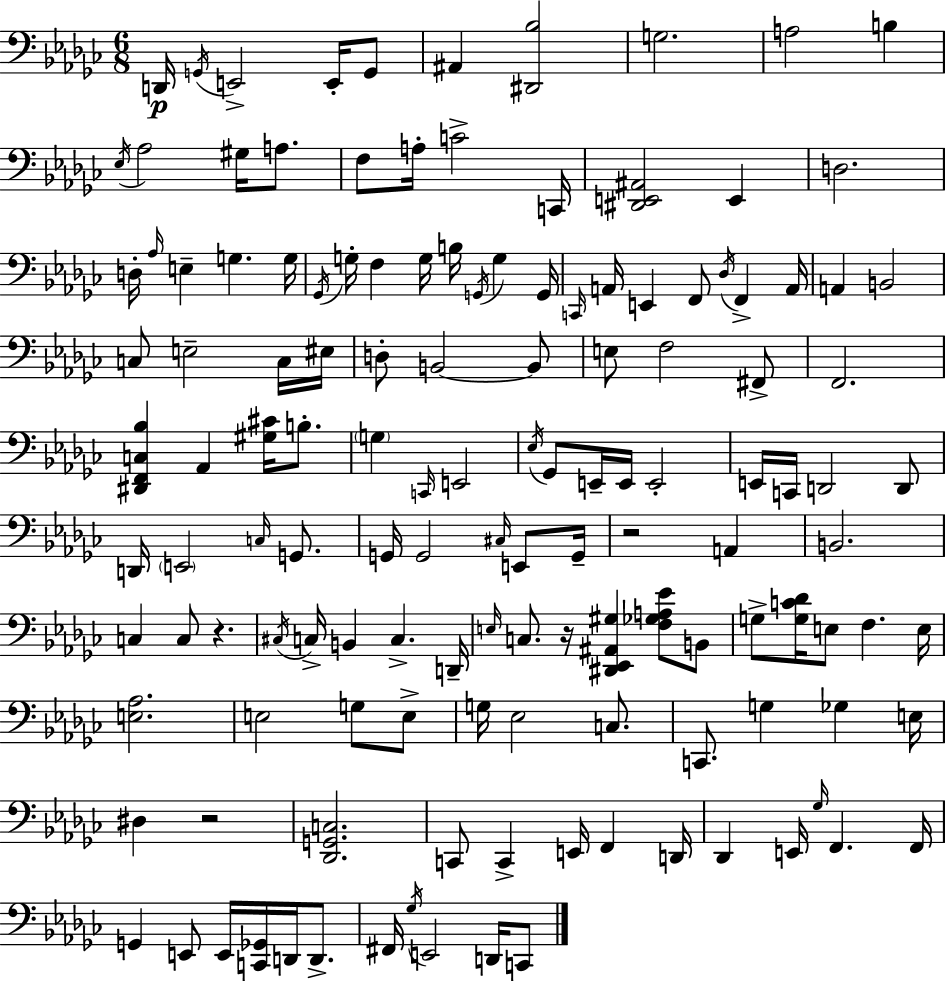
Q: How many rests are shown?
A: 4